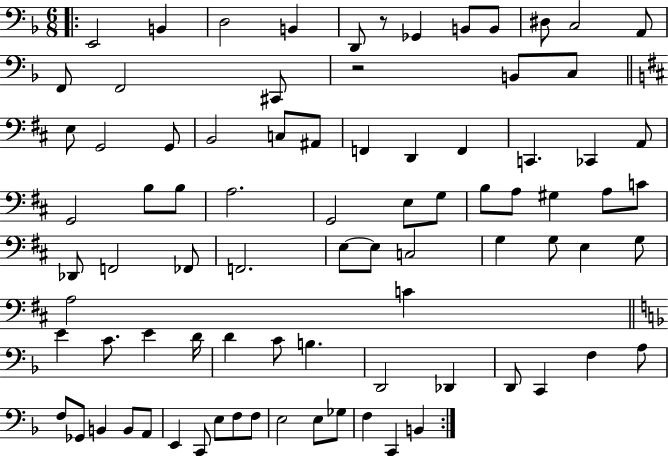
{
  \clef bass
  \numericTimeSignature
  \time 6/8
  \key f \major
  \repeat volta 2 { \bar ".|:" e,2 b,4 | d2 b,4 | d,8 r8 ges,4 b,8 b,8 | dis8 c2 a,8 | \break f,8 f,2 cis,8 | r2 b,8 c8 | \bar "||" \break \key b \minor e8 g,2 g,8 | b,2 c8 ais,8 | f,4 d,4 f,4 | c,4. ces,4 a,8 | \break g,2 b8 b8 | a2. | g,2 e8 g8 | b8 a8 gis4 a8 c'8 | \break des,8 f,2 fes,8 | f,2. | e8~ e8 c2 | g4 g8 e4 g8 | \break a2 c'4 | \bar "||" \break \key f \major e'4 c'8. e'4 d'16 | d'4 c'8 b4. | d,2 des,4 | d,8 c,4 f4 a8 | \break f8 ges,8 b,4 b,8 a,8 | e,4 c,8 e8 f8 f8 | e2 e8 ges8 | f4 c,4 b,4 | \break }
}